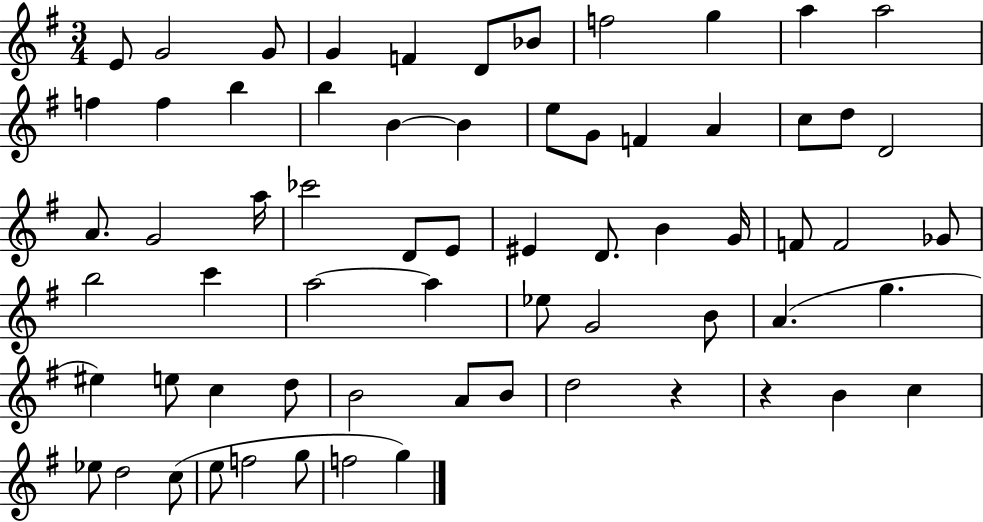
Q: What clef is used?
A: treble